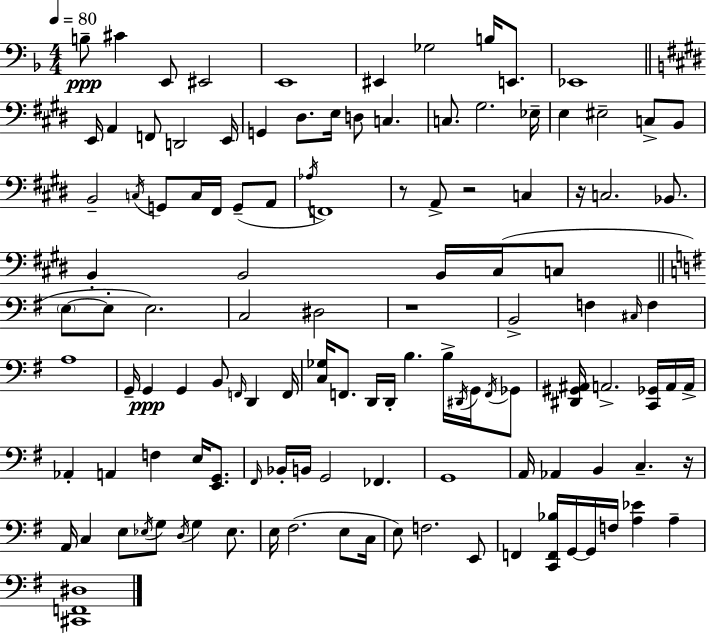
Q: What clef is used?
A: bass